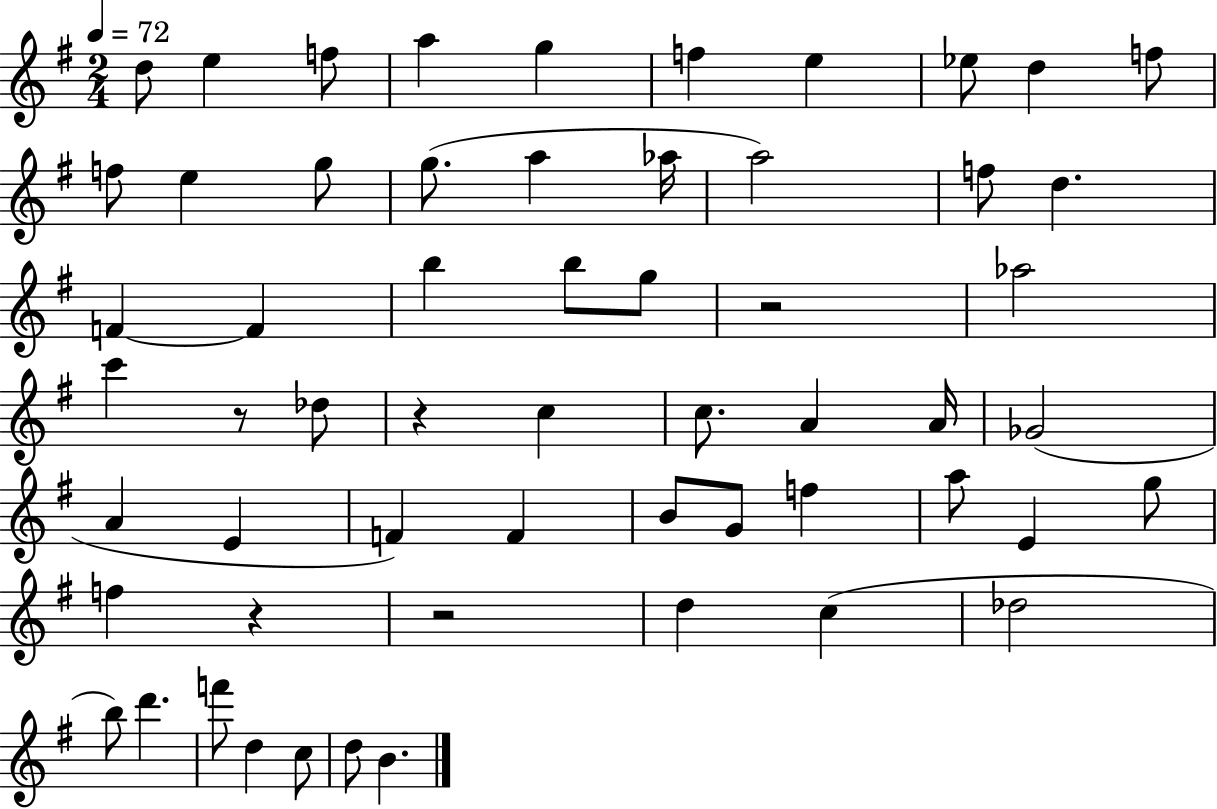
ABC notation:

X:1
T:
M:2/4
L:1/8
Q:1/4=72
K:G
d e2 =f | a2 g2 | =f2 e2 | _e d2 =f |
=f e2 g | (g3/2 a2 _a/2 | a4) | =f d3 |
=F2- =F2 | b2 b g | z4 | _a4 |
c'2 z _d | z2 c2 | c3/2 A2 A/2 | (_G4 |
A2 E2 | =F2) =F2 | B G =f2 | a E2 g |
=f2 z2 | z4 | d2 (c2 | _d4 |
b) d'3 | =f' d2 c | d B3 |]